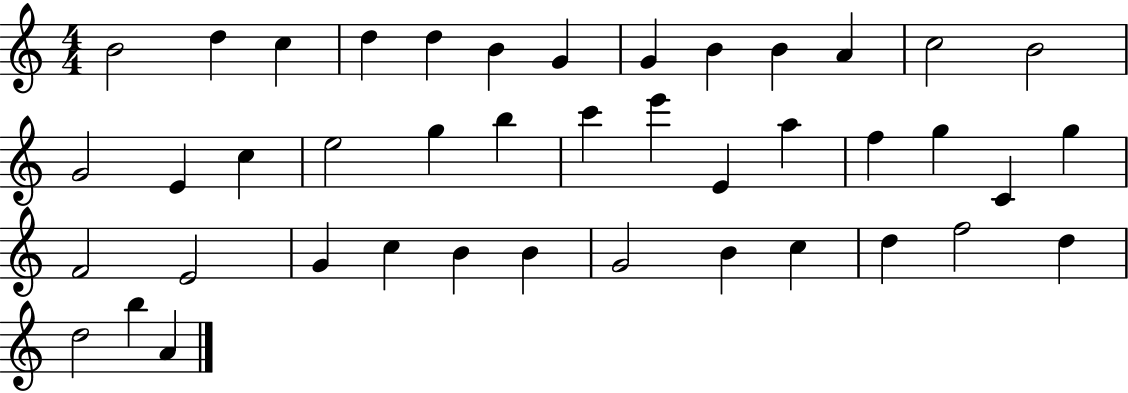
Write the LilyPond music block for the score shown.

{
  \clef treble
  \numericTimeSignature
  \time 4/4
  \key c \major
  b'2 d''4 c''4 | d''4 d''4 b'4 g'4 | g'4 b'4 b'4 a'4 | c''2 b'2 | \break g'2 e'4 c''4 | e''2 g''4 b''4 | c'''4 e'''4 e'4 a''4 | f''4 g''4 c'4 g''4 | \break f'2 e'2 | g'4 c''4 b'4 b'4 | g'2 b'4 c''4 | d''4 f''2 d''4 | \break d''2 b''4 a'4 | \bar "|."
}